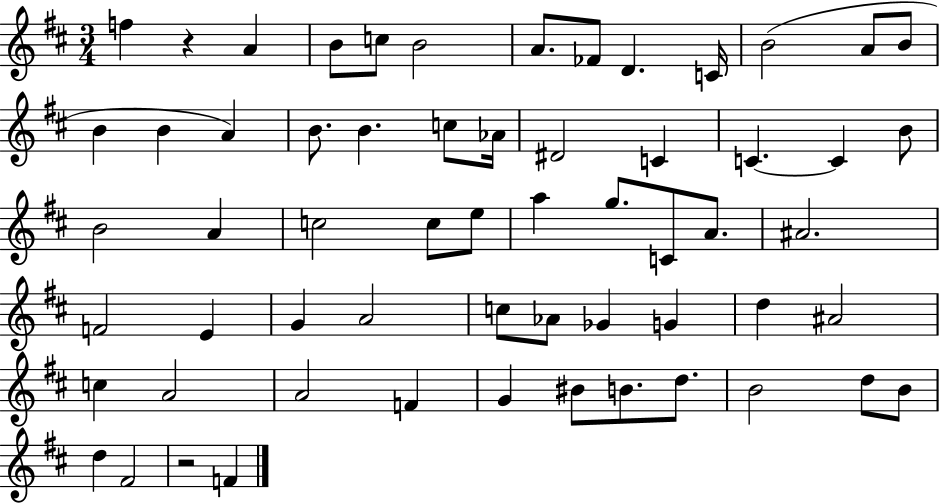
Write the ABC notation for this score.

X:1
T:
M:3/4
L:1/8
K:D
=f2 z2 A2 | B =c B4 | A3/2 _F D3 =C/2 | (B4 A B |
B2 B2 A2) | B3/2 B3 =c _A/2 | ^D4 =C2 | =C3- =C2 B |
B4 A2 | =c4 =c e | a2 g3/2 =C A3/2 | ^A6 |
=F4 E2 | G2 A4 | =c _A _G2 =G2 | d2 ^A4 |
=c2 A4 | A4 =F2 | G2 ^B =B3/2 d3/2 | B4 d B |
d2 F4 | z4 =F2 |]